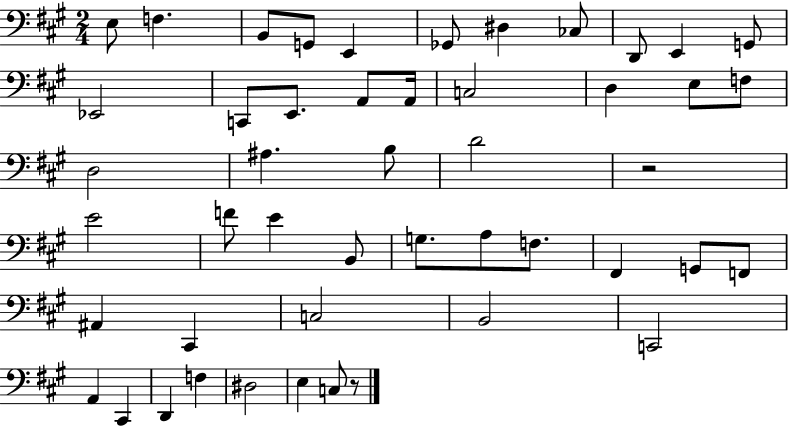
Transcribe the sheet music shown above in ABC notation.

X:1
T:
M:2/4
L:1/8
K:A clef=bass
E, =F,3 | B,, =G,, E,,2 | _G,, ^D,2 _C, | D,, E,,2 =G,, |
_E,,4 | =C,, E,,3/2 A,, A,,/2 | =C,4 | D,2 E, =F, |
D,4 | ^A,3 B, | D4 | z4 |
E4 | =F E2 B,, | =G,3/2 A, =F,3/2 | F,,2 =G,, =F,, |
^A,,2 C,,2 | =C,4 | B,,4 | =C,,4 |
A,,2 C,,2 | D,,2 =F,2 | ^D,4 | E,2 =C, z |]